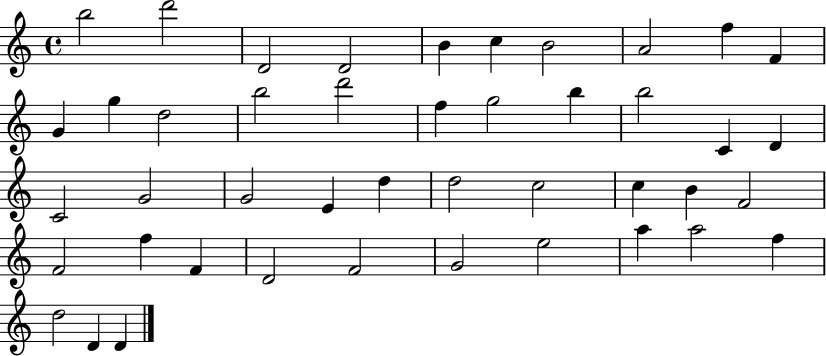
B5/h D6/h D4/h D4/h B4/q C5/q B4/h A4/h F5/q F4/q G4/q G5/q D5/h B5/h D6/h F5/q G5/h B5/q B5/h C4/q D4/q C4/h G4/h G4/h E4/q D5/q D5/h C5/h C5/q B4/q F4/h F4/h F5/q F4/q D4/h F4/h G4/h E5/h A5/q A5/h F5/q D5/h D4/q D4/q